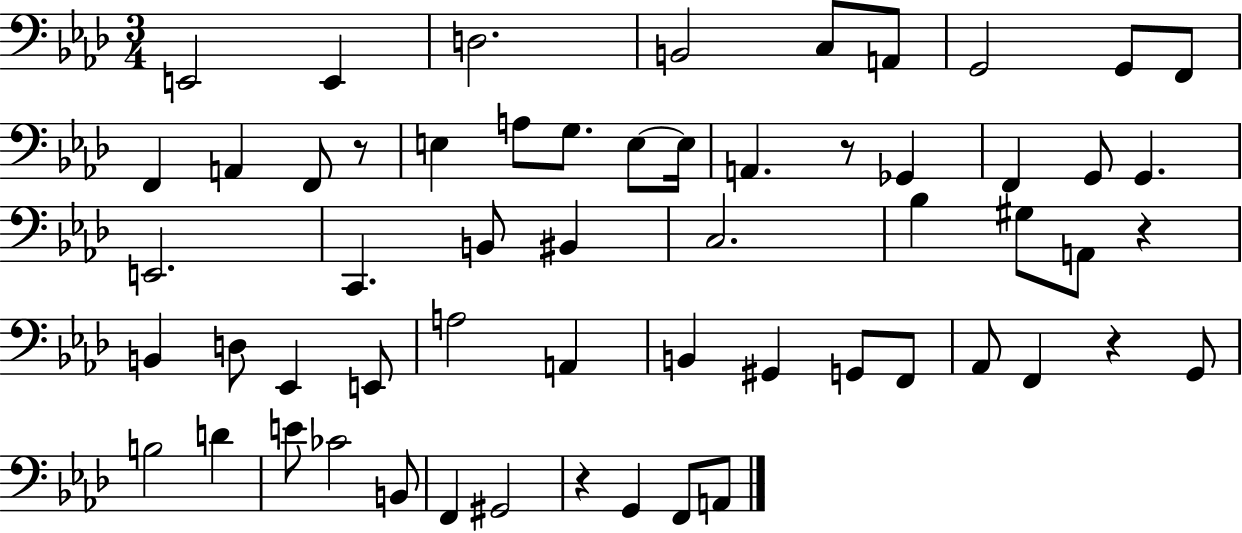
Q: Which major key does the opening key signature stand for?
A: Ab major